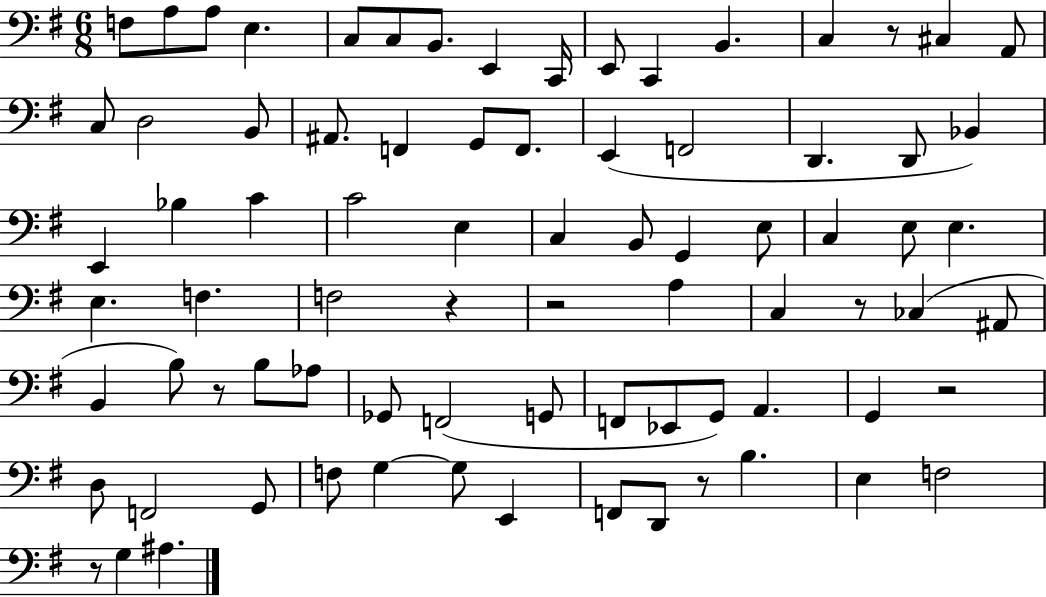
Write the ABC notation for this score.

X:1
T:
M:6/8
L:1/8
K:G clef=bass
=F, A, A, E,3 | C, C, B,,3/2 E,,2 C,,/2 | E,, C,,2 B,,3 | C,2 z ^C,2 A,, |
C, D,4 B,, | ^A,,3/2 =F,,2 G,, =F,,3/2 | (E,,2 =F,,4 | D,,3 D,, _B,,2) |
E,,2 _B,2 C2 | C4 E,2 | C,2 B,, G,,2 E, | C,2 E, E,3 |
E,3 =F,3 | =F,4 z2 | z4 A,2 | C,2 z (_C,2 ^A,, |
B,,2 B,) z B, _A, | _G,, (=F,,4 =G,, | =F,, _E,, G,,) A,,3 | G,,2 z4 |
D, =F,,4 G,, | =F, G,2- G, E,,2 | =F,, D,, z B,3 | E,2 =F,4 |
z G,2 ^A,3 |]